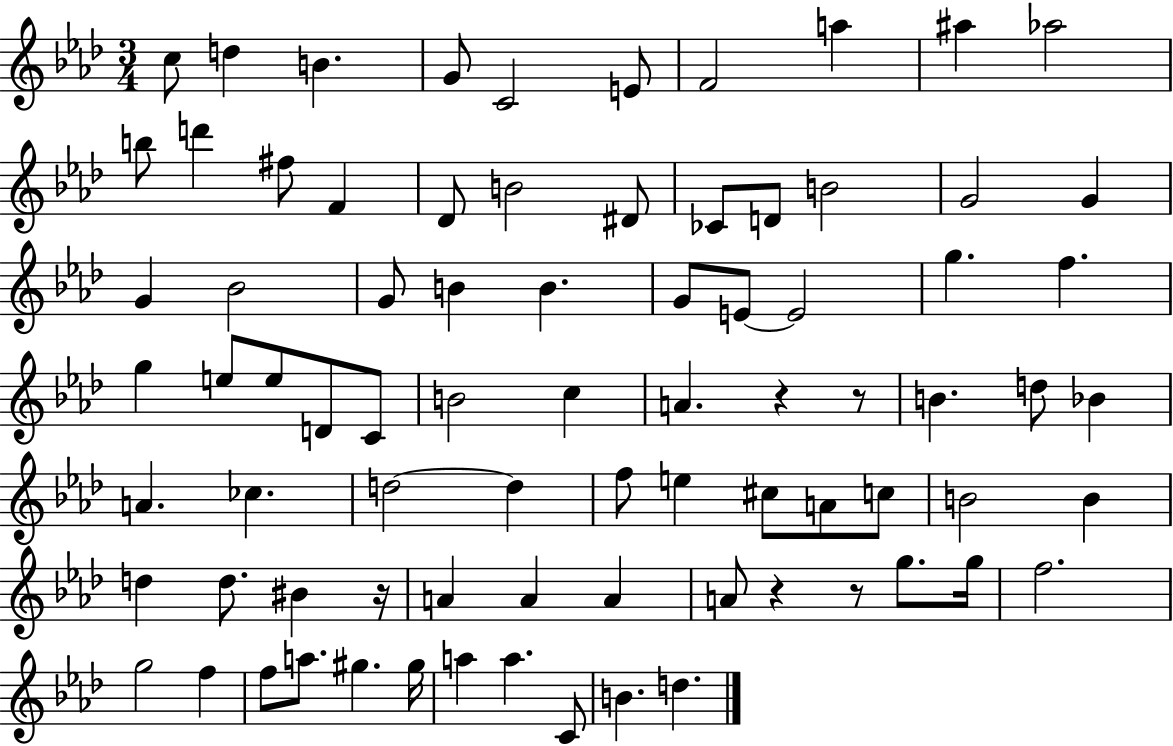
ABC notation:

X:1
T:
M:3/4
L:1/8
K:Ab
c =d2 =B3 | G C4 =E | F4 =a2 | ^a2 _a4 |
=b =d'2 ^f =F2 | D =B4 ^D | _C =D =B4 | G4 G2 |
G2 B4 | G =B2 =B3 | G =E- =E4 | g3 f3 |
g2 =e =e =D C | =B4 c2 | =A3 z2 z | =B3 =d _B2 |
=A3 _c3 | =d4- =d2 | f =e2 ^c =A =c | =B4 =B2 |
=d2 =d3/2 ^B2 z/2 | =A2 =A2 =A2 | =A z2 z g3/2 g/2 | f6 |
g4 f2 | f =a3/2 ^g3 ^g/2 | =a2 =a3 C | =B3 =d3 |]